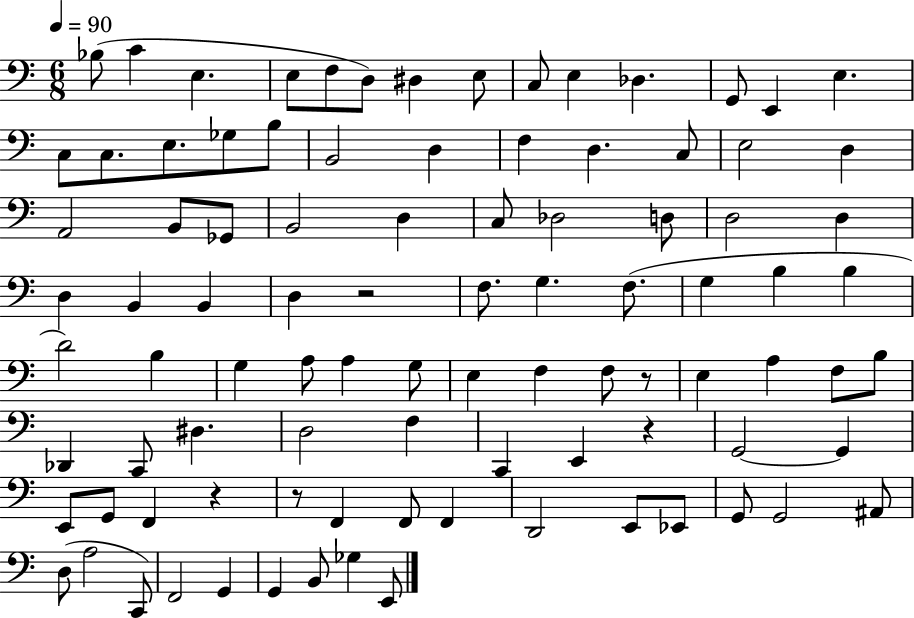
{
  \clef bass
  \numericTimeSignature
  \time 6/8
  \key c \major
  \tempo 4 = 90
  bes8( c'4 e4. | e8 f8 d8) dis4 e8 | c8 e4 des4. | g,8 e,4 e4. | \break c8 c8. e8. ges8 b8 | b,2 d4 | f4 d4. c8 | e2 d4 | \break a,2 b,8 ges,8 | b,2 d4 | c8 des2 d8 | d2 d4 | \break d4 b,4 b,4 | d4 r2 | f8. g4. f8.( | g4 b4 b4 | \break d'2) b4 | g4 a8 a4 g8 | e4 f4 f8 r8 | e4 a4 f8 b8 | \break des,4 c,8 dis4. | d2 f4 | c,4 e,4 r4 | g,2~ g,4 | \break e,8 g,8 f,4 r4 | r8 f,4 f,8 f,4 | d,2 e,8 ees,8 | g,8 g,2 ais,8 | \break d8( a2 c,8) | f,2 g,4 | g,4 b,8 ges4 e,8 | \bar "|."
}